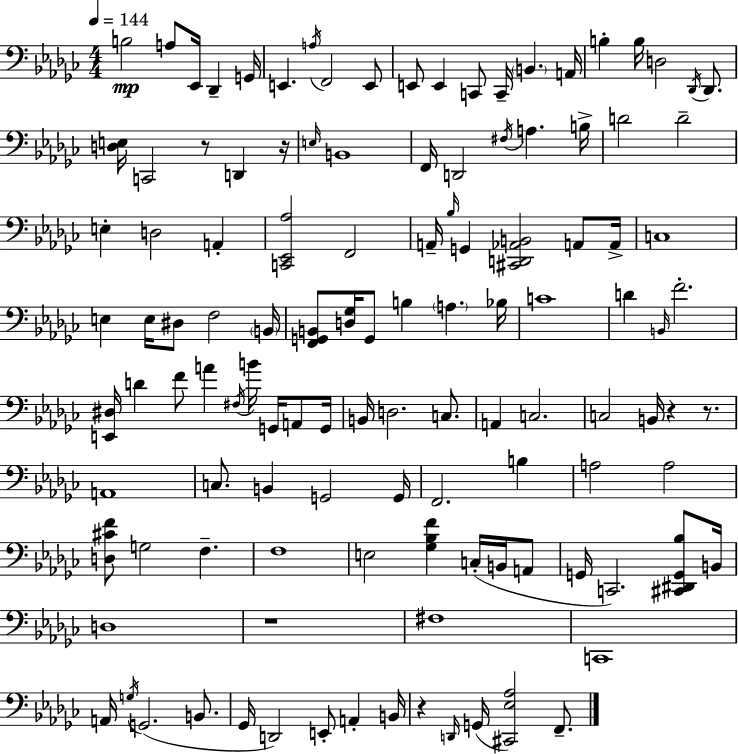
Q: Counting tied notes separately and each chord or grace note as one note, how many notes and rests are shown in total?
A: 119